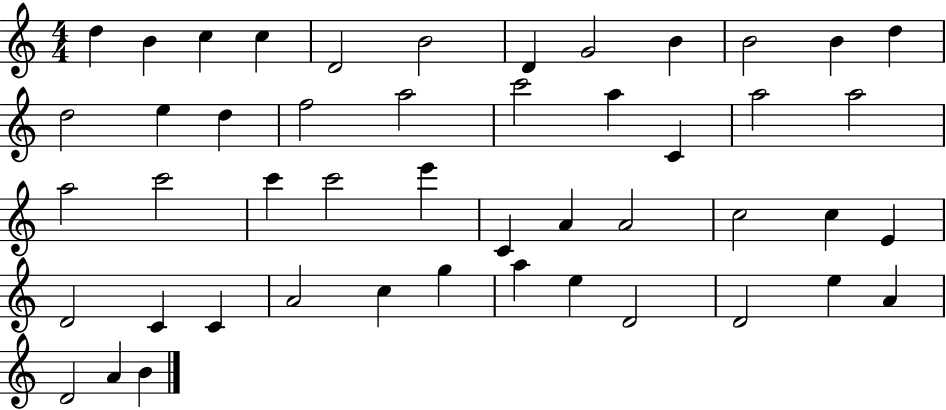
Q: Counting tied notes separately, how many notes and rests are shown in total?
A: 48